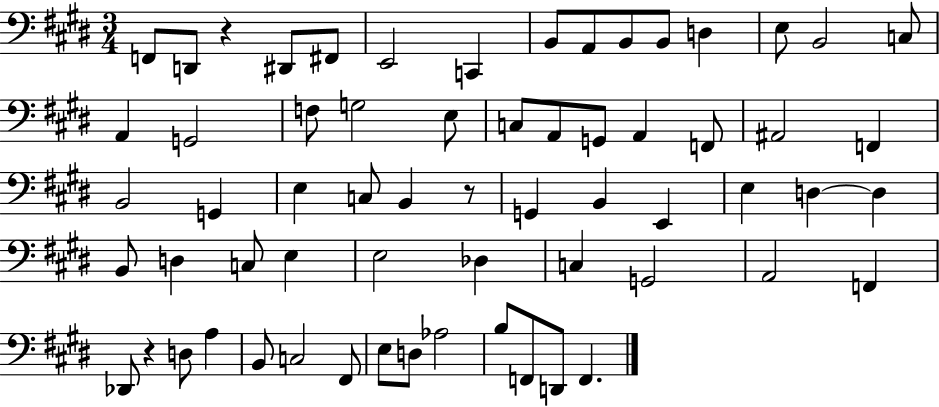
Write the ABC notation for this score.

X:1
T:
M:3/4
L:1/8
K:E clef=bass
=F,, =D,, z2 ^D,, ^F,, | E,,4 =C,,2 | B,, A,, B,, B,, =D,2 | E, B,,4 =C, |
A,,2 =G,,4 | =F, =G,4 E, | =C, A,, =G,, A,,2 =F,, | ^A,,4 =F,,2 |
B,,4 =G,,2 | E,2 =C, B,,2 z | =G,,2 B,,2 E,,2 | E,2 =D,2- =D,2 |
B,, =D,2 =C, E,2 | E,4 _D,2 | =C,2 =G,,4 | A,,4 =F,,2 |
_D,, z2 =D, A,2 | B,, =C,4 F,, | E, =D, _A,4 | B, =F,, =D,, =F,,3 |]